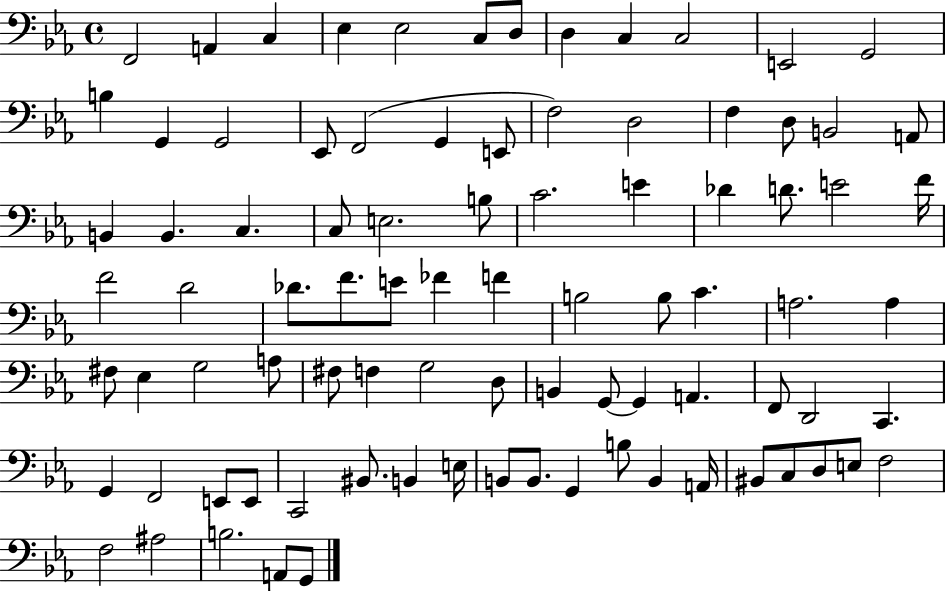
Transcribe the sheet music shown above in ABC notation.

X:1
T:
M:C
L:1/8
K:Eb clef=bass
F,,4 =A,,2 C,2 | E,2 E,4 C, D, | D,2 C,2 C,4 | =E,,4 G,,4 |
=B,2 G,,2 G,,4 | E,, (F,,4 G,,2 =E,, | F,4) D,4 | F,2 D, =B,,4 =A,, |
=B,,2 =B,,3 C,3 | C, =E,6 =B, | C6 =E2 | _D2 =D3/2 =E4 F/2 |
F4 D4 | _D3/2 F3/2 =E _F2 =F2 | =B,4 =B, C3 | =A,6 =A,2 |
^F, E,2 G,4 =A, | ^F, =F,2 G,4 D, | =B,,2 G,,- G,,2 =A,,3 | F,, D,,4 C,,3 |
G,,2 F,,4 =E,, =E,, | C,,4 ^B,,3/2 =B,,2 =E,/2 | =B,, =B,,3/2 G,,2 =B, =B,,2 =A,,/2 | ^B,, C, D, =E, F,4 |
F,4 ^A,4 | =B,6 =A,, G,, |]